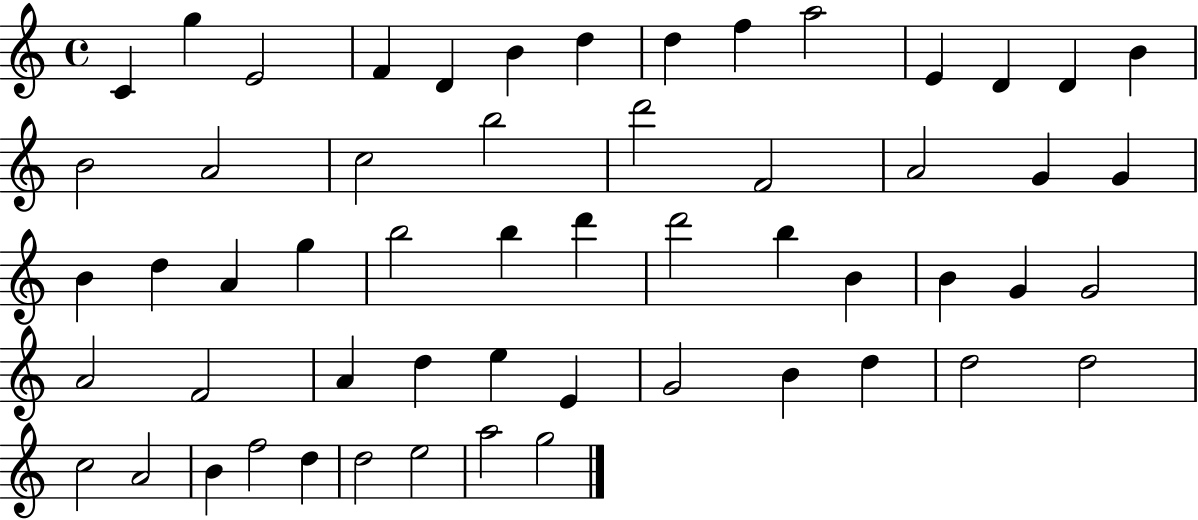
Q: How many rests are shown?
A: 0